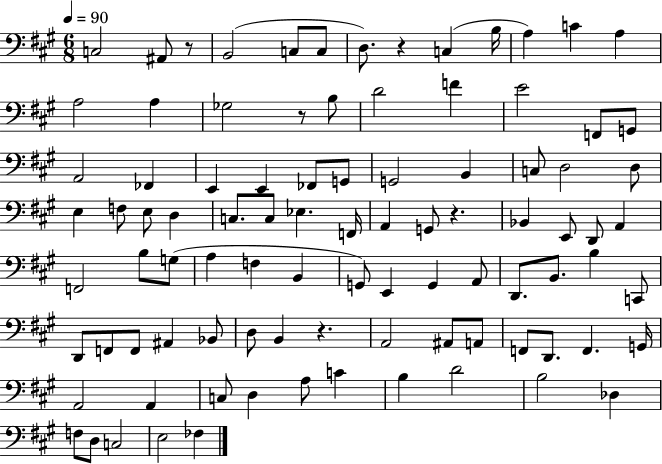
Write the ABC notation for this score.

X:1
T:
M:6/8
L:1/8
Q:1/4=90
K:A clef=bass
=C,4 ^A,, z | (B,,4 =C, =C, | D,3/2) z2 (=C,2 B,/2 | A,2) =C2 A,2 |
A,4 A,2 | _G,4 z B, | D4 =F2 | E4 =F,, =G,, |
A,,4 _F,,2 | E,,2 E,,2 _F,, =G,, | =G,,4 B,,2 | =C, D,4 D, |
E,2 =F, E, D,2 | =C,3/2 =C, _E,3 =F,,/2 | A,,2 =G,, z3 | _B,,2 E,, D,, A,,2 |
=F,,4 B, (=G, | A,2 =F,2 B,,2 | =G,,) E,,2 =G,,2 A,, | D,,3/2 B,,3/2 B,2 =C,, |
D,, =F,, =F,, ^A,,2 _B,, | D, B,,2 z3 | A,,4 ^A,, =A,, | =F,, D,,3/2 =F,,3 =G,,/2 |
A,,4 A,,2 | =C, D,2 A, =C2 | B,2 D4 | B,4 _D,2 |
=F, D, =C,4 | E,4 _F,2 |]